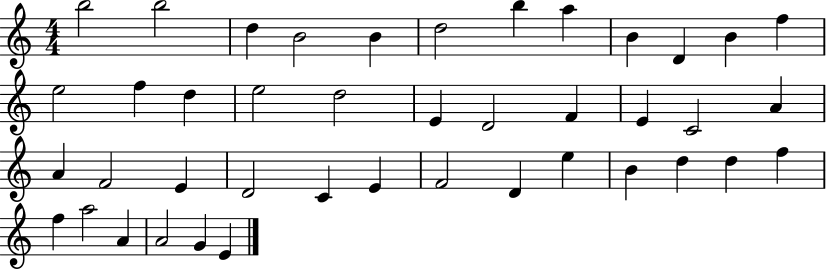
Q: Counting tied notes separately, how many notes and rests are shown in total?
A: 42